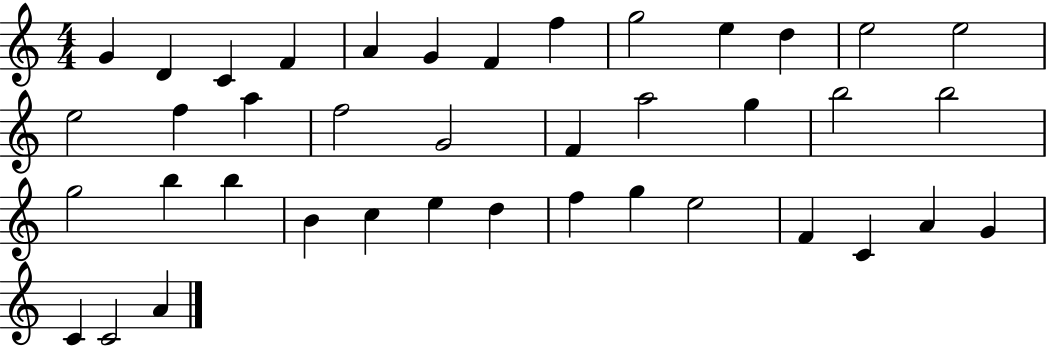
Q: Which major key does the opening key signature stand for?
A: C major